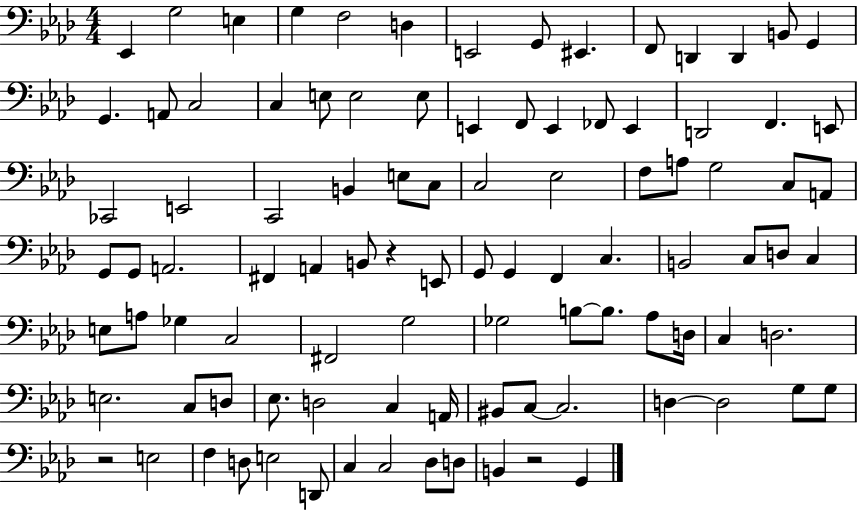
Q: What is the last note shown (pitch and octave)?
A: G2